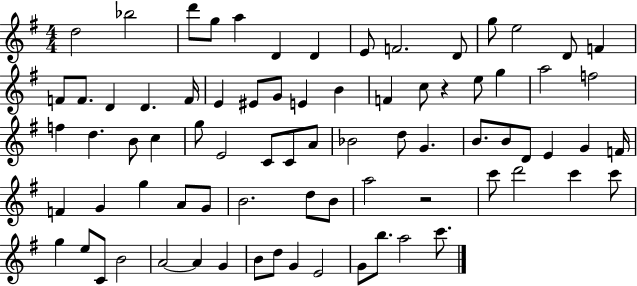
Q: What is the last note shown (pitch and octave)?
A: C6